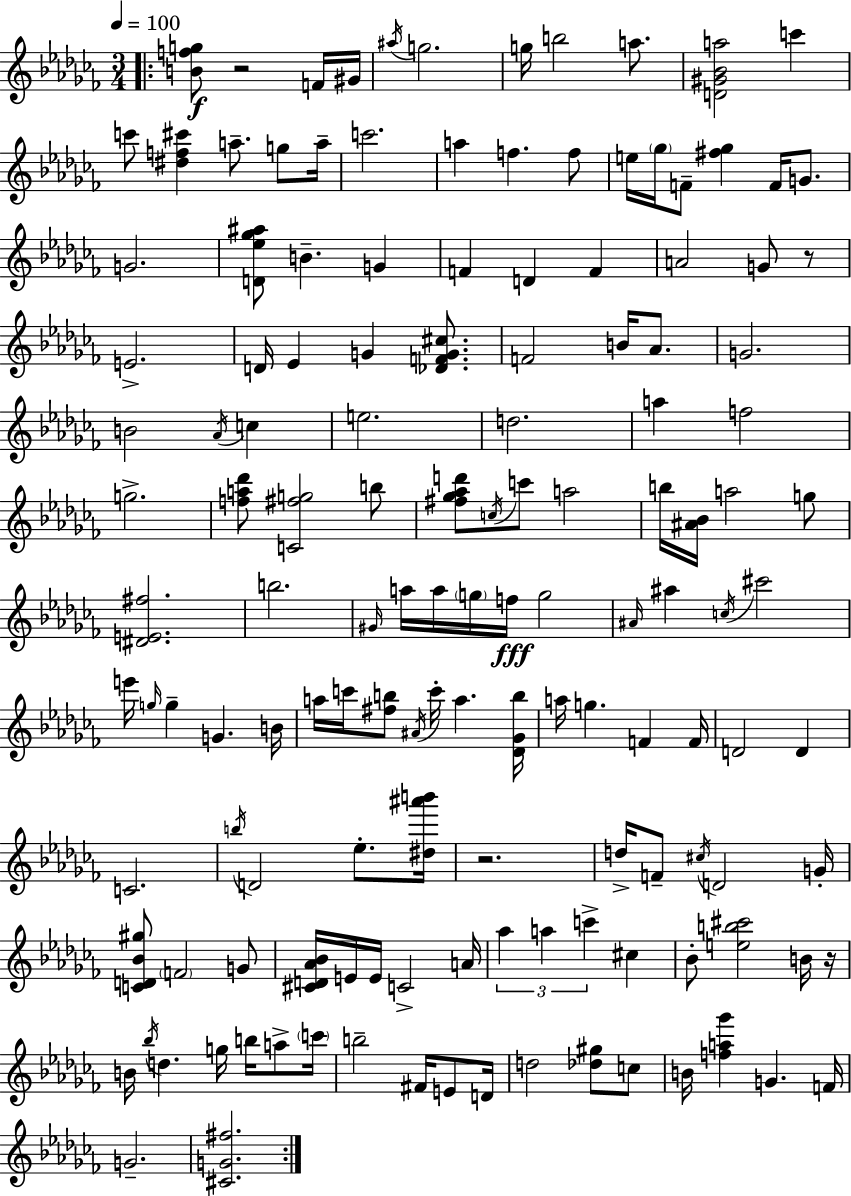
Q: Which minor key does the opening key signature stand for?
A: Ab minor